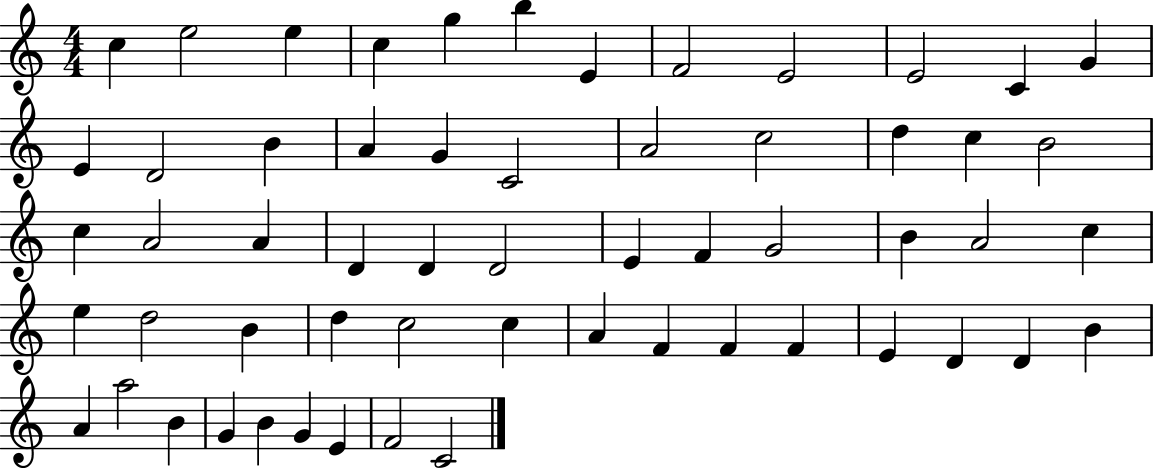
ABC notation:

X:1
T:
M:4/4
L:1/8
K:C
c2 e4 e2 | c2 g2 b2 E2 | F4 E4 | E4 C2 G2 |
E2 D4 B2 | A2 G2 C4 | A4 c4 | d2 c2 B4 |
c2 A4 A2 | D2 D2 D4 | E2 F2 G4 | B2 A4 c2 |
e2 d4 B2 | d2 c4 c2 | A2 F2 F2 F2 | E2 D2 D2 B2 |
A2 a4 B2 | G2 B2 G2 E2 | F4 C4 |]